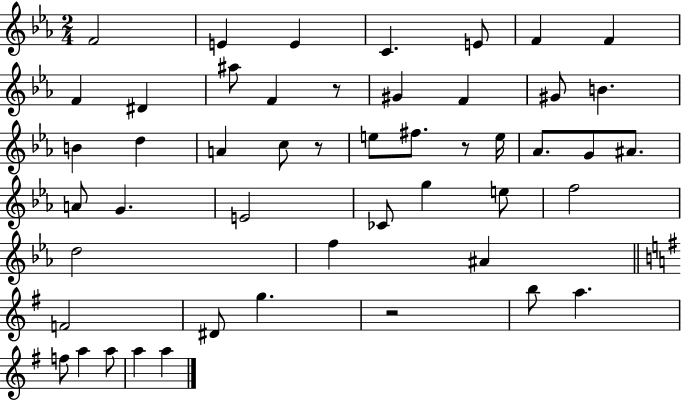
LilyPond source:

{
  \clef treble
  \numericTimeSignature
  \time 2/4
  \key ees \major
  f'2 | e'4 e'4 | c'4. e'8 | f'4 f'4 | \break f'4 dis'4 | ais''8 f'4 r8 | gis'4 f'4 | gis'8 b'4. | \break b'4 d''4 | a'4 c''8 r8 | e''8 fis''8. r8 e''16 | aes'8. g'8 ais'8. | \break a'8 g'4. | e'2 | ces'8 g''4 e''8 | f''2 | \break d''2 | f''4 ais'4 | \bar "||" \break \key e \minor f'2 | dis'8 g''4. | r2 | b''8 a''4. | \break f''8 a''4 a''8 | a''4 a''4 | \bar "|."
}